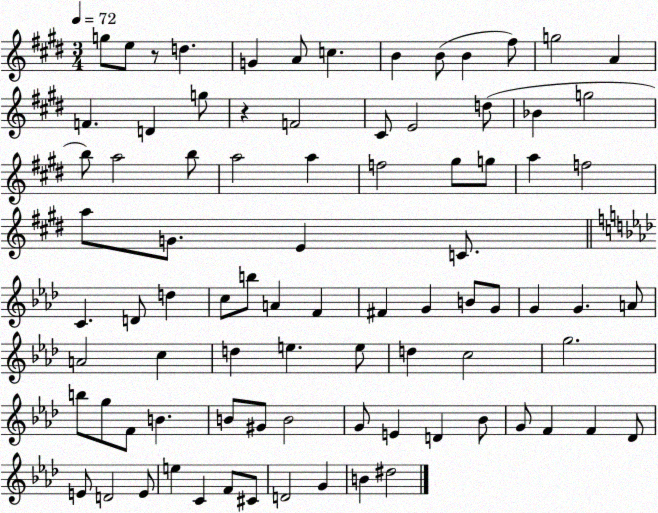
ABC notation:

X:1
T:
M:3/4
L:1/8
Q:1/4=72
K:E
=g e z =d3 | =G2 A =c3 | B2 (B B2 f) | =g4 A2 |
=F3 =D2 =g | z2 =F4 | C E4 (=d | _B2 =g4 |
b) a4 b | a4 a2 | =f4 g =g | a2 =f4 |
a =G3/2 E2 =C3/2 ||
K:Ab
C3 =D =d2 | c =b =A2 F2 | ^F2 G2 =B G | G2 G3 =A |
=A4 c2 | =d2 =e3 =e | =d2 c4 | g6 |
=b g F =B3 | =B ^G =B4 | G =E2 =D2 B | G F2 F2 D |
=E =D4 =E | =e2 C2 F ^C | =D4 G2 | =B2 ^d4 |]